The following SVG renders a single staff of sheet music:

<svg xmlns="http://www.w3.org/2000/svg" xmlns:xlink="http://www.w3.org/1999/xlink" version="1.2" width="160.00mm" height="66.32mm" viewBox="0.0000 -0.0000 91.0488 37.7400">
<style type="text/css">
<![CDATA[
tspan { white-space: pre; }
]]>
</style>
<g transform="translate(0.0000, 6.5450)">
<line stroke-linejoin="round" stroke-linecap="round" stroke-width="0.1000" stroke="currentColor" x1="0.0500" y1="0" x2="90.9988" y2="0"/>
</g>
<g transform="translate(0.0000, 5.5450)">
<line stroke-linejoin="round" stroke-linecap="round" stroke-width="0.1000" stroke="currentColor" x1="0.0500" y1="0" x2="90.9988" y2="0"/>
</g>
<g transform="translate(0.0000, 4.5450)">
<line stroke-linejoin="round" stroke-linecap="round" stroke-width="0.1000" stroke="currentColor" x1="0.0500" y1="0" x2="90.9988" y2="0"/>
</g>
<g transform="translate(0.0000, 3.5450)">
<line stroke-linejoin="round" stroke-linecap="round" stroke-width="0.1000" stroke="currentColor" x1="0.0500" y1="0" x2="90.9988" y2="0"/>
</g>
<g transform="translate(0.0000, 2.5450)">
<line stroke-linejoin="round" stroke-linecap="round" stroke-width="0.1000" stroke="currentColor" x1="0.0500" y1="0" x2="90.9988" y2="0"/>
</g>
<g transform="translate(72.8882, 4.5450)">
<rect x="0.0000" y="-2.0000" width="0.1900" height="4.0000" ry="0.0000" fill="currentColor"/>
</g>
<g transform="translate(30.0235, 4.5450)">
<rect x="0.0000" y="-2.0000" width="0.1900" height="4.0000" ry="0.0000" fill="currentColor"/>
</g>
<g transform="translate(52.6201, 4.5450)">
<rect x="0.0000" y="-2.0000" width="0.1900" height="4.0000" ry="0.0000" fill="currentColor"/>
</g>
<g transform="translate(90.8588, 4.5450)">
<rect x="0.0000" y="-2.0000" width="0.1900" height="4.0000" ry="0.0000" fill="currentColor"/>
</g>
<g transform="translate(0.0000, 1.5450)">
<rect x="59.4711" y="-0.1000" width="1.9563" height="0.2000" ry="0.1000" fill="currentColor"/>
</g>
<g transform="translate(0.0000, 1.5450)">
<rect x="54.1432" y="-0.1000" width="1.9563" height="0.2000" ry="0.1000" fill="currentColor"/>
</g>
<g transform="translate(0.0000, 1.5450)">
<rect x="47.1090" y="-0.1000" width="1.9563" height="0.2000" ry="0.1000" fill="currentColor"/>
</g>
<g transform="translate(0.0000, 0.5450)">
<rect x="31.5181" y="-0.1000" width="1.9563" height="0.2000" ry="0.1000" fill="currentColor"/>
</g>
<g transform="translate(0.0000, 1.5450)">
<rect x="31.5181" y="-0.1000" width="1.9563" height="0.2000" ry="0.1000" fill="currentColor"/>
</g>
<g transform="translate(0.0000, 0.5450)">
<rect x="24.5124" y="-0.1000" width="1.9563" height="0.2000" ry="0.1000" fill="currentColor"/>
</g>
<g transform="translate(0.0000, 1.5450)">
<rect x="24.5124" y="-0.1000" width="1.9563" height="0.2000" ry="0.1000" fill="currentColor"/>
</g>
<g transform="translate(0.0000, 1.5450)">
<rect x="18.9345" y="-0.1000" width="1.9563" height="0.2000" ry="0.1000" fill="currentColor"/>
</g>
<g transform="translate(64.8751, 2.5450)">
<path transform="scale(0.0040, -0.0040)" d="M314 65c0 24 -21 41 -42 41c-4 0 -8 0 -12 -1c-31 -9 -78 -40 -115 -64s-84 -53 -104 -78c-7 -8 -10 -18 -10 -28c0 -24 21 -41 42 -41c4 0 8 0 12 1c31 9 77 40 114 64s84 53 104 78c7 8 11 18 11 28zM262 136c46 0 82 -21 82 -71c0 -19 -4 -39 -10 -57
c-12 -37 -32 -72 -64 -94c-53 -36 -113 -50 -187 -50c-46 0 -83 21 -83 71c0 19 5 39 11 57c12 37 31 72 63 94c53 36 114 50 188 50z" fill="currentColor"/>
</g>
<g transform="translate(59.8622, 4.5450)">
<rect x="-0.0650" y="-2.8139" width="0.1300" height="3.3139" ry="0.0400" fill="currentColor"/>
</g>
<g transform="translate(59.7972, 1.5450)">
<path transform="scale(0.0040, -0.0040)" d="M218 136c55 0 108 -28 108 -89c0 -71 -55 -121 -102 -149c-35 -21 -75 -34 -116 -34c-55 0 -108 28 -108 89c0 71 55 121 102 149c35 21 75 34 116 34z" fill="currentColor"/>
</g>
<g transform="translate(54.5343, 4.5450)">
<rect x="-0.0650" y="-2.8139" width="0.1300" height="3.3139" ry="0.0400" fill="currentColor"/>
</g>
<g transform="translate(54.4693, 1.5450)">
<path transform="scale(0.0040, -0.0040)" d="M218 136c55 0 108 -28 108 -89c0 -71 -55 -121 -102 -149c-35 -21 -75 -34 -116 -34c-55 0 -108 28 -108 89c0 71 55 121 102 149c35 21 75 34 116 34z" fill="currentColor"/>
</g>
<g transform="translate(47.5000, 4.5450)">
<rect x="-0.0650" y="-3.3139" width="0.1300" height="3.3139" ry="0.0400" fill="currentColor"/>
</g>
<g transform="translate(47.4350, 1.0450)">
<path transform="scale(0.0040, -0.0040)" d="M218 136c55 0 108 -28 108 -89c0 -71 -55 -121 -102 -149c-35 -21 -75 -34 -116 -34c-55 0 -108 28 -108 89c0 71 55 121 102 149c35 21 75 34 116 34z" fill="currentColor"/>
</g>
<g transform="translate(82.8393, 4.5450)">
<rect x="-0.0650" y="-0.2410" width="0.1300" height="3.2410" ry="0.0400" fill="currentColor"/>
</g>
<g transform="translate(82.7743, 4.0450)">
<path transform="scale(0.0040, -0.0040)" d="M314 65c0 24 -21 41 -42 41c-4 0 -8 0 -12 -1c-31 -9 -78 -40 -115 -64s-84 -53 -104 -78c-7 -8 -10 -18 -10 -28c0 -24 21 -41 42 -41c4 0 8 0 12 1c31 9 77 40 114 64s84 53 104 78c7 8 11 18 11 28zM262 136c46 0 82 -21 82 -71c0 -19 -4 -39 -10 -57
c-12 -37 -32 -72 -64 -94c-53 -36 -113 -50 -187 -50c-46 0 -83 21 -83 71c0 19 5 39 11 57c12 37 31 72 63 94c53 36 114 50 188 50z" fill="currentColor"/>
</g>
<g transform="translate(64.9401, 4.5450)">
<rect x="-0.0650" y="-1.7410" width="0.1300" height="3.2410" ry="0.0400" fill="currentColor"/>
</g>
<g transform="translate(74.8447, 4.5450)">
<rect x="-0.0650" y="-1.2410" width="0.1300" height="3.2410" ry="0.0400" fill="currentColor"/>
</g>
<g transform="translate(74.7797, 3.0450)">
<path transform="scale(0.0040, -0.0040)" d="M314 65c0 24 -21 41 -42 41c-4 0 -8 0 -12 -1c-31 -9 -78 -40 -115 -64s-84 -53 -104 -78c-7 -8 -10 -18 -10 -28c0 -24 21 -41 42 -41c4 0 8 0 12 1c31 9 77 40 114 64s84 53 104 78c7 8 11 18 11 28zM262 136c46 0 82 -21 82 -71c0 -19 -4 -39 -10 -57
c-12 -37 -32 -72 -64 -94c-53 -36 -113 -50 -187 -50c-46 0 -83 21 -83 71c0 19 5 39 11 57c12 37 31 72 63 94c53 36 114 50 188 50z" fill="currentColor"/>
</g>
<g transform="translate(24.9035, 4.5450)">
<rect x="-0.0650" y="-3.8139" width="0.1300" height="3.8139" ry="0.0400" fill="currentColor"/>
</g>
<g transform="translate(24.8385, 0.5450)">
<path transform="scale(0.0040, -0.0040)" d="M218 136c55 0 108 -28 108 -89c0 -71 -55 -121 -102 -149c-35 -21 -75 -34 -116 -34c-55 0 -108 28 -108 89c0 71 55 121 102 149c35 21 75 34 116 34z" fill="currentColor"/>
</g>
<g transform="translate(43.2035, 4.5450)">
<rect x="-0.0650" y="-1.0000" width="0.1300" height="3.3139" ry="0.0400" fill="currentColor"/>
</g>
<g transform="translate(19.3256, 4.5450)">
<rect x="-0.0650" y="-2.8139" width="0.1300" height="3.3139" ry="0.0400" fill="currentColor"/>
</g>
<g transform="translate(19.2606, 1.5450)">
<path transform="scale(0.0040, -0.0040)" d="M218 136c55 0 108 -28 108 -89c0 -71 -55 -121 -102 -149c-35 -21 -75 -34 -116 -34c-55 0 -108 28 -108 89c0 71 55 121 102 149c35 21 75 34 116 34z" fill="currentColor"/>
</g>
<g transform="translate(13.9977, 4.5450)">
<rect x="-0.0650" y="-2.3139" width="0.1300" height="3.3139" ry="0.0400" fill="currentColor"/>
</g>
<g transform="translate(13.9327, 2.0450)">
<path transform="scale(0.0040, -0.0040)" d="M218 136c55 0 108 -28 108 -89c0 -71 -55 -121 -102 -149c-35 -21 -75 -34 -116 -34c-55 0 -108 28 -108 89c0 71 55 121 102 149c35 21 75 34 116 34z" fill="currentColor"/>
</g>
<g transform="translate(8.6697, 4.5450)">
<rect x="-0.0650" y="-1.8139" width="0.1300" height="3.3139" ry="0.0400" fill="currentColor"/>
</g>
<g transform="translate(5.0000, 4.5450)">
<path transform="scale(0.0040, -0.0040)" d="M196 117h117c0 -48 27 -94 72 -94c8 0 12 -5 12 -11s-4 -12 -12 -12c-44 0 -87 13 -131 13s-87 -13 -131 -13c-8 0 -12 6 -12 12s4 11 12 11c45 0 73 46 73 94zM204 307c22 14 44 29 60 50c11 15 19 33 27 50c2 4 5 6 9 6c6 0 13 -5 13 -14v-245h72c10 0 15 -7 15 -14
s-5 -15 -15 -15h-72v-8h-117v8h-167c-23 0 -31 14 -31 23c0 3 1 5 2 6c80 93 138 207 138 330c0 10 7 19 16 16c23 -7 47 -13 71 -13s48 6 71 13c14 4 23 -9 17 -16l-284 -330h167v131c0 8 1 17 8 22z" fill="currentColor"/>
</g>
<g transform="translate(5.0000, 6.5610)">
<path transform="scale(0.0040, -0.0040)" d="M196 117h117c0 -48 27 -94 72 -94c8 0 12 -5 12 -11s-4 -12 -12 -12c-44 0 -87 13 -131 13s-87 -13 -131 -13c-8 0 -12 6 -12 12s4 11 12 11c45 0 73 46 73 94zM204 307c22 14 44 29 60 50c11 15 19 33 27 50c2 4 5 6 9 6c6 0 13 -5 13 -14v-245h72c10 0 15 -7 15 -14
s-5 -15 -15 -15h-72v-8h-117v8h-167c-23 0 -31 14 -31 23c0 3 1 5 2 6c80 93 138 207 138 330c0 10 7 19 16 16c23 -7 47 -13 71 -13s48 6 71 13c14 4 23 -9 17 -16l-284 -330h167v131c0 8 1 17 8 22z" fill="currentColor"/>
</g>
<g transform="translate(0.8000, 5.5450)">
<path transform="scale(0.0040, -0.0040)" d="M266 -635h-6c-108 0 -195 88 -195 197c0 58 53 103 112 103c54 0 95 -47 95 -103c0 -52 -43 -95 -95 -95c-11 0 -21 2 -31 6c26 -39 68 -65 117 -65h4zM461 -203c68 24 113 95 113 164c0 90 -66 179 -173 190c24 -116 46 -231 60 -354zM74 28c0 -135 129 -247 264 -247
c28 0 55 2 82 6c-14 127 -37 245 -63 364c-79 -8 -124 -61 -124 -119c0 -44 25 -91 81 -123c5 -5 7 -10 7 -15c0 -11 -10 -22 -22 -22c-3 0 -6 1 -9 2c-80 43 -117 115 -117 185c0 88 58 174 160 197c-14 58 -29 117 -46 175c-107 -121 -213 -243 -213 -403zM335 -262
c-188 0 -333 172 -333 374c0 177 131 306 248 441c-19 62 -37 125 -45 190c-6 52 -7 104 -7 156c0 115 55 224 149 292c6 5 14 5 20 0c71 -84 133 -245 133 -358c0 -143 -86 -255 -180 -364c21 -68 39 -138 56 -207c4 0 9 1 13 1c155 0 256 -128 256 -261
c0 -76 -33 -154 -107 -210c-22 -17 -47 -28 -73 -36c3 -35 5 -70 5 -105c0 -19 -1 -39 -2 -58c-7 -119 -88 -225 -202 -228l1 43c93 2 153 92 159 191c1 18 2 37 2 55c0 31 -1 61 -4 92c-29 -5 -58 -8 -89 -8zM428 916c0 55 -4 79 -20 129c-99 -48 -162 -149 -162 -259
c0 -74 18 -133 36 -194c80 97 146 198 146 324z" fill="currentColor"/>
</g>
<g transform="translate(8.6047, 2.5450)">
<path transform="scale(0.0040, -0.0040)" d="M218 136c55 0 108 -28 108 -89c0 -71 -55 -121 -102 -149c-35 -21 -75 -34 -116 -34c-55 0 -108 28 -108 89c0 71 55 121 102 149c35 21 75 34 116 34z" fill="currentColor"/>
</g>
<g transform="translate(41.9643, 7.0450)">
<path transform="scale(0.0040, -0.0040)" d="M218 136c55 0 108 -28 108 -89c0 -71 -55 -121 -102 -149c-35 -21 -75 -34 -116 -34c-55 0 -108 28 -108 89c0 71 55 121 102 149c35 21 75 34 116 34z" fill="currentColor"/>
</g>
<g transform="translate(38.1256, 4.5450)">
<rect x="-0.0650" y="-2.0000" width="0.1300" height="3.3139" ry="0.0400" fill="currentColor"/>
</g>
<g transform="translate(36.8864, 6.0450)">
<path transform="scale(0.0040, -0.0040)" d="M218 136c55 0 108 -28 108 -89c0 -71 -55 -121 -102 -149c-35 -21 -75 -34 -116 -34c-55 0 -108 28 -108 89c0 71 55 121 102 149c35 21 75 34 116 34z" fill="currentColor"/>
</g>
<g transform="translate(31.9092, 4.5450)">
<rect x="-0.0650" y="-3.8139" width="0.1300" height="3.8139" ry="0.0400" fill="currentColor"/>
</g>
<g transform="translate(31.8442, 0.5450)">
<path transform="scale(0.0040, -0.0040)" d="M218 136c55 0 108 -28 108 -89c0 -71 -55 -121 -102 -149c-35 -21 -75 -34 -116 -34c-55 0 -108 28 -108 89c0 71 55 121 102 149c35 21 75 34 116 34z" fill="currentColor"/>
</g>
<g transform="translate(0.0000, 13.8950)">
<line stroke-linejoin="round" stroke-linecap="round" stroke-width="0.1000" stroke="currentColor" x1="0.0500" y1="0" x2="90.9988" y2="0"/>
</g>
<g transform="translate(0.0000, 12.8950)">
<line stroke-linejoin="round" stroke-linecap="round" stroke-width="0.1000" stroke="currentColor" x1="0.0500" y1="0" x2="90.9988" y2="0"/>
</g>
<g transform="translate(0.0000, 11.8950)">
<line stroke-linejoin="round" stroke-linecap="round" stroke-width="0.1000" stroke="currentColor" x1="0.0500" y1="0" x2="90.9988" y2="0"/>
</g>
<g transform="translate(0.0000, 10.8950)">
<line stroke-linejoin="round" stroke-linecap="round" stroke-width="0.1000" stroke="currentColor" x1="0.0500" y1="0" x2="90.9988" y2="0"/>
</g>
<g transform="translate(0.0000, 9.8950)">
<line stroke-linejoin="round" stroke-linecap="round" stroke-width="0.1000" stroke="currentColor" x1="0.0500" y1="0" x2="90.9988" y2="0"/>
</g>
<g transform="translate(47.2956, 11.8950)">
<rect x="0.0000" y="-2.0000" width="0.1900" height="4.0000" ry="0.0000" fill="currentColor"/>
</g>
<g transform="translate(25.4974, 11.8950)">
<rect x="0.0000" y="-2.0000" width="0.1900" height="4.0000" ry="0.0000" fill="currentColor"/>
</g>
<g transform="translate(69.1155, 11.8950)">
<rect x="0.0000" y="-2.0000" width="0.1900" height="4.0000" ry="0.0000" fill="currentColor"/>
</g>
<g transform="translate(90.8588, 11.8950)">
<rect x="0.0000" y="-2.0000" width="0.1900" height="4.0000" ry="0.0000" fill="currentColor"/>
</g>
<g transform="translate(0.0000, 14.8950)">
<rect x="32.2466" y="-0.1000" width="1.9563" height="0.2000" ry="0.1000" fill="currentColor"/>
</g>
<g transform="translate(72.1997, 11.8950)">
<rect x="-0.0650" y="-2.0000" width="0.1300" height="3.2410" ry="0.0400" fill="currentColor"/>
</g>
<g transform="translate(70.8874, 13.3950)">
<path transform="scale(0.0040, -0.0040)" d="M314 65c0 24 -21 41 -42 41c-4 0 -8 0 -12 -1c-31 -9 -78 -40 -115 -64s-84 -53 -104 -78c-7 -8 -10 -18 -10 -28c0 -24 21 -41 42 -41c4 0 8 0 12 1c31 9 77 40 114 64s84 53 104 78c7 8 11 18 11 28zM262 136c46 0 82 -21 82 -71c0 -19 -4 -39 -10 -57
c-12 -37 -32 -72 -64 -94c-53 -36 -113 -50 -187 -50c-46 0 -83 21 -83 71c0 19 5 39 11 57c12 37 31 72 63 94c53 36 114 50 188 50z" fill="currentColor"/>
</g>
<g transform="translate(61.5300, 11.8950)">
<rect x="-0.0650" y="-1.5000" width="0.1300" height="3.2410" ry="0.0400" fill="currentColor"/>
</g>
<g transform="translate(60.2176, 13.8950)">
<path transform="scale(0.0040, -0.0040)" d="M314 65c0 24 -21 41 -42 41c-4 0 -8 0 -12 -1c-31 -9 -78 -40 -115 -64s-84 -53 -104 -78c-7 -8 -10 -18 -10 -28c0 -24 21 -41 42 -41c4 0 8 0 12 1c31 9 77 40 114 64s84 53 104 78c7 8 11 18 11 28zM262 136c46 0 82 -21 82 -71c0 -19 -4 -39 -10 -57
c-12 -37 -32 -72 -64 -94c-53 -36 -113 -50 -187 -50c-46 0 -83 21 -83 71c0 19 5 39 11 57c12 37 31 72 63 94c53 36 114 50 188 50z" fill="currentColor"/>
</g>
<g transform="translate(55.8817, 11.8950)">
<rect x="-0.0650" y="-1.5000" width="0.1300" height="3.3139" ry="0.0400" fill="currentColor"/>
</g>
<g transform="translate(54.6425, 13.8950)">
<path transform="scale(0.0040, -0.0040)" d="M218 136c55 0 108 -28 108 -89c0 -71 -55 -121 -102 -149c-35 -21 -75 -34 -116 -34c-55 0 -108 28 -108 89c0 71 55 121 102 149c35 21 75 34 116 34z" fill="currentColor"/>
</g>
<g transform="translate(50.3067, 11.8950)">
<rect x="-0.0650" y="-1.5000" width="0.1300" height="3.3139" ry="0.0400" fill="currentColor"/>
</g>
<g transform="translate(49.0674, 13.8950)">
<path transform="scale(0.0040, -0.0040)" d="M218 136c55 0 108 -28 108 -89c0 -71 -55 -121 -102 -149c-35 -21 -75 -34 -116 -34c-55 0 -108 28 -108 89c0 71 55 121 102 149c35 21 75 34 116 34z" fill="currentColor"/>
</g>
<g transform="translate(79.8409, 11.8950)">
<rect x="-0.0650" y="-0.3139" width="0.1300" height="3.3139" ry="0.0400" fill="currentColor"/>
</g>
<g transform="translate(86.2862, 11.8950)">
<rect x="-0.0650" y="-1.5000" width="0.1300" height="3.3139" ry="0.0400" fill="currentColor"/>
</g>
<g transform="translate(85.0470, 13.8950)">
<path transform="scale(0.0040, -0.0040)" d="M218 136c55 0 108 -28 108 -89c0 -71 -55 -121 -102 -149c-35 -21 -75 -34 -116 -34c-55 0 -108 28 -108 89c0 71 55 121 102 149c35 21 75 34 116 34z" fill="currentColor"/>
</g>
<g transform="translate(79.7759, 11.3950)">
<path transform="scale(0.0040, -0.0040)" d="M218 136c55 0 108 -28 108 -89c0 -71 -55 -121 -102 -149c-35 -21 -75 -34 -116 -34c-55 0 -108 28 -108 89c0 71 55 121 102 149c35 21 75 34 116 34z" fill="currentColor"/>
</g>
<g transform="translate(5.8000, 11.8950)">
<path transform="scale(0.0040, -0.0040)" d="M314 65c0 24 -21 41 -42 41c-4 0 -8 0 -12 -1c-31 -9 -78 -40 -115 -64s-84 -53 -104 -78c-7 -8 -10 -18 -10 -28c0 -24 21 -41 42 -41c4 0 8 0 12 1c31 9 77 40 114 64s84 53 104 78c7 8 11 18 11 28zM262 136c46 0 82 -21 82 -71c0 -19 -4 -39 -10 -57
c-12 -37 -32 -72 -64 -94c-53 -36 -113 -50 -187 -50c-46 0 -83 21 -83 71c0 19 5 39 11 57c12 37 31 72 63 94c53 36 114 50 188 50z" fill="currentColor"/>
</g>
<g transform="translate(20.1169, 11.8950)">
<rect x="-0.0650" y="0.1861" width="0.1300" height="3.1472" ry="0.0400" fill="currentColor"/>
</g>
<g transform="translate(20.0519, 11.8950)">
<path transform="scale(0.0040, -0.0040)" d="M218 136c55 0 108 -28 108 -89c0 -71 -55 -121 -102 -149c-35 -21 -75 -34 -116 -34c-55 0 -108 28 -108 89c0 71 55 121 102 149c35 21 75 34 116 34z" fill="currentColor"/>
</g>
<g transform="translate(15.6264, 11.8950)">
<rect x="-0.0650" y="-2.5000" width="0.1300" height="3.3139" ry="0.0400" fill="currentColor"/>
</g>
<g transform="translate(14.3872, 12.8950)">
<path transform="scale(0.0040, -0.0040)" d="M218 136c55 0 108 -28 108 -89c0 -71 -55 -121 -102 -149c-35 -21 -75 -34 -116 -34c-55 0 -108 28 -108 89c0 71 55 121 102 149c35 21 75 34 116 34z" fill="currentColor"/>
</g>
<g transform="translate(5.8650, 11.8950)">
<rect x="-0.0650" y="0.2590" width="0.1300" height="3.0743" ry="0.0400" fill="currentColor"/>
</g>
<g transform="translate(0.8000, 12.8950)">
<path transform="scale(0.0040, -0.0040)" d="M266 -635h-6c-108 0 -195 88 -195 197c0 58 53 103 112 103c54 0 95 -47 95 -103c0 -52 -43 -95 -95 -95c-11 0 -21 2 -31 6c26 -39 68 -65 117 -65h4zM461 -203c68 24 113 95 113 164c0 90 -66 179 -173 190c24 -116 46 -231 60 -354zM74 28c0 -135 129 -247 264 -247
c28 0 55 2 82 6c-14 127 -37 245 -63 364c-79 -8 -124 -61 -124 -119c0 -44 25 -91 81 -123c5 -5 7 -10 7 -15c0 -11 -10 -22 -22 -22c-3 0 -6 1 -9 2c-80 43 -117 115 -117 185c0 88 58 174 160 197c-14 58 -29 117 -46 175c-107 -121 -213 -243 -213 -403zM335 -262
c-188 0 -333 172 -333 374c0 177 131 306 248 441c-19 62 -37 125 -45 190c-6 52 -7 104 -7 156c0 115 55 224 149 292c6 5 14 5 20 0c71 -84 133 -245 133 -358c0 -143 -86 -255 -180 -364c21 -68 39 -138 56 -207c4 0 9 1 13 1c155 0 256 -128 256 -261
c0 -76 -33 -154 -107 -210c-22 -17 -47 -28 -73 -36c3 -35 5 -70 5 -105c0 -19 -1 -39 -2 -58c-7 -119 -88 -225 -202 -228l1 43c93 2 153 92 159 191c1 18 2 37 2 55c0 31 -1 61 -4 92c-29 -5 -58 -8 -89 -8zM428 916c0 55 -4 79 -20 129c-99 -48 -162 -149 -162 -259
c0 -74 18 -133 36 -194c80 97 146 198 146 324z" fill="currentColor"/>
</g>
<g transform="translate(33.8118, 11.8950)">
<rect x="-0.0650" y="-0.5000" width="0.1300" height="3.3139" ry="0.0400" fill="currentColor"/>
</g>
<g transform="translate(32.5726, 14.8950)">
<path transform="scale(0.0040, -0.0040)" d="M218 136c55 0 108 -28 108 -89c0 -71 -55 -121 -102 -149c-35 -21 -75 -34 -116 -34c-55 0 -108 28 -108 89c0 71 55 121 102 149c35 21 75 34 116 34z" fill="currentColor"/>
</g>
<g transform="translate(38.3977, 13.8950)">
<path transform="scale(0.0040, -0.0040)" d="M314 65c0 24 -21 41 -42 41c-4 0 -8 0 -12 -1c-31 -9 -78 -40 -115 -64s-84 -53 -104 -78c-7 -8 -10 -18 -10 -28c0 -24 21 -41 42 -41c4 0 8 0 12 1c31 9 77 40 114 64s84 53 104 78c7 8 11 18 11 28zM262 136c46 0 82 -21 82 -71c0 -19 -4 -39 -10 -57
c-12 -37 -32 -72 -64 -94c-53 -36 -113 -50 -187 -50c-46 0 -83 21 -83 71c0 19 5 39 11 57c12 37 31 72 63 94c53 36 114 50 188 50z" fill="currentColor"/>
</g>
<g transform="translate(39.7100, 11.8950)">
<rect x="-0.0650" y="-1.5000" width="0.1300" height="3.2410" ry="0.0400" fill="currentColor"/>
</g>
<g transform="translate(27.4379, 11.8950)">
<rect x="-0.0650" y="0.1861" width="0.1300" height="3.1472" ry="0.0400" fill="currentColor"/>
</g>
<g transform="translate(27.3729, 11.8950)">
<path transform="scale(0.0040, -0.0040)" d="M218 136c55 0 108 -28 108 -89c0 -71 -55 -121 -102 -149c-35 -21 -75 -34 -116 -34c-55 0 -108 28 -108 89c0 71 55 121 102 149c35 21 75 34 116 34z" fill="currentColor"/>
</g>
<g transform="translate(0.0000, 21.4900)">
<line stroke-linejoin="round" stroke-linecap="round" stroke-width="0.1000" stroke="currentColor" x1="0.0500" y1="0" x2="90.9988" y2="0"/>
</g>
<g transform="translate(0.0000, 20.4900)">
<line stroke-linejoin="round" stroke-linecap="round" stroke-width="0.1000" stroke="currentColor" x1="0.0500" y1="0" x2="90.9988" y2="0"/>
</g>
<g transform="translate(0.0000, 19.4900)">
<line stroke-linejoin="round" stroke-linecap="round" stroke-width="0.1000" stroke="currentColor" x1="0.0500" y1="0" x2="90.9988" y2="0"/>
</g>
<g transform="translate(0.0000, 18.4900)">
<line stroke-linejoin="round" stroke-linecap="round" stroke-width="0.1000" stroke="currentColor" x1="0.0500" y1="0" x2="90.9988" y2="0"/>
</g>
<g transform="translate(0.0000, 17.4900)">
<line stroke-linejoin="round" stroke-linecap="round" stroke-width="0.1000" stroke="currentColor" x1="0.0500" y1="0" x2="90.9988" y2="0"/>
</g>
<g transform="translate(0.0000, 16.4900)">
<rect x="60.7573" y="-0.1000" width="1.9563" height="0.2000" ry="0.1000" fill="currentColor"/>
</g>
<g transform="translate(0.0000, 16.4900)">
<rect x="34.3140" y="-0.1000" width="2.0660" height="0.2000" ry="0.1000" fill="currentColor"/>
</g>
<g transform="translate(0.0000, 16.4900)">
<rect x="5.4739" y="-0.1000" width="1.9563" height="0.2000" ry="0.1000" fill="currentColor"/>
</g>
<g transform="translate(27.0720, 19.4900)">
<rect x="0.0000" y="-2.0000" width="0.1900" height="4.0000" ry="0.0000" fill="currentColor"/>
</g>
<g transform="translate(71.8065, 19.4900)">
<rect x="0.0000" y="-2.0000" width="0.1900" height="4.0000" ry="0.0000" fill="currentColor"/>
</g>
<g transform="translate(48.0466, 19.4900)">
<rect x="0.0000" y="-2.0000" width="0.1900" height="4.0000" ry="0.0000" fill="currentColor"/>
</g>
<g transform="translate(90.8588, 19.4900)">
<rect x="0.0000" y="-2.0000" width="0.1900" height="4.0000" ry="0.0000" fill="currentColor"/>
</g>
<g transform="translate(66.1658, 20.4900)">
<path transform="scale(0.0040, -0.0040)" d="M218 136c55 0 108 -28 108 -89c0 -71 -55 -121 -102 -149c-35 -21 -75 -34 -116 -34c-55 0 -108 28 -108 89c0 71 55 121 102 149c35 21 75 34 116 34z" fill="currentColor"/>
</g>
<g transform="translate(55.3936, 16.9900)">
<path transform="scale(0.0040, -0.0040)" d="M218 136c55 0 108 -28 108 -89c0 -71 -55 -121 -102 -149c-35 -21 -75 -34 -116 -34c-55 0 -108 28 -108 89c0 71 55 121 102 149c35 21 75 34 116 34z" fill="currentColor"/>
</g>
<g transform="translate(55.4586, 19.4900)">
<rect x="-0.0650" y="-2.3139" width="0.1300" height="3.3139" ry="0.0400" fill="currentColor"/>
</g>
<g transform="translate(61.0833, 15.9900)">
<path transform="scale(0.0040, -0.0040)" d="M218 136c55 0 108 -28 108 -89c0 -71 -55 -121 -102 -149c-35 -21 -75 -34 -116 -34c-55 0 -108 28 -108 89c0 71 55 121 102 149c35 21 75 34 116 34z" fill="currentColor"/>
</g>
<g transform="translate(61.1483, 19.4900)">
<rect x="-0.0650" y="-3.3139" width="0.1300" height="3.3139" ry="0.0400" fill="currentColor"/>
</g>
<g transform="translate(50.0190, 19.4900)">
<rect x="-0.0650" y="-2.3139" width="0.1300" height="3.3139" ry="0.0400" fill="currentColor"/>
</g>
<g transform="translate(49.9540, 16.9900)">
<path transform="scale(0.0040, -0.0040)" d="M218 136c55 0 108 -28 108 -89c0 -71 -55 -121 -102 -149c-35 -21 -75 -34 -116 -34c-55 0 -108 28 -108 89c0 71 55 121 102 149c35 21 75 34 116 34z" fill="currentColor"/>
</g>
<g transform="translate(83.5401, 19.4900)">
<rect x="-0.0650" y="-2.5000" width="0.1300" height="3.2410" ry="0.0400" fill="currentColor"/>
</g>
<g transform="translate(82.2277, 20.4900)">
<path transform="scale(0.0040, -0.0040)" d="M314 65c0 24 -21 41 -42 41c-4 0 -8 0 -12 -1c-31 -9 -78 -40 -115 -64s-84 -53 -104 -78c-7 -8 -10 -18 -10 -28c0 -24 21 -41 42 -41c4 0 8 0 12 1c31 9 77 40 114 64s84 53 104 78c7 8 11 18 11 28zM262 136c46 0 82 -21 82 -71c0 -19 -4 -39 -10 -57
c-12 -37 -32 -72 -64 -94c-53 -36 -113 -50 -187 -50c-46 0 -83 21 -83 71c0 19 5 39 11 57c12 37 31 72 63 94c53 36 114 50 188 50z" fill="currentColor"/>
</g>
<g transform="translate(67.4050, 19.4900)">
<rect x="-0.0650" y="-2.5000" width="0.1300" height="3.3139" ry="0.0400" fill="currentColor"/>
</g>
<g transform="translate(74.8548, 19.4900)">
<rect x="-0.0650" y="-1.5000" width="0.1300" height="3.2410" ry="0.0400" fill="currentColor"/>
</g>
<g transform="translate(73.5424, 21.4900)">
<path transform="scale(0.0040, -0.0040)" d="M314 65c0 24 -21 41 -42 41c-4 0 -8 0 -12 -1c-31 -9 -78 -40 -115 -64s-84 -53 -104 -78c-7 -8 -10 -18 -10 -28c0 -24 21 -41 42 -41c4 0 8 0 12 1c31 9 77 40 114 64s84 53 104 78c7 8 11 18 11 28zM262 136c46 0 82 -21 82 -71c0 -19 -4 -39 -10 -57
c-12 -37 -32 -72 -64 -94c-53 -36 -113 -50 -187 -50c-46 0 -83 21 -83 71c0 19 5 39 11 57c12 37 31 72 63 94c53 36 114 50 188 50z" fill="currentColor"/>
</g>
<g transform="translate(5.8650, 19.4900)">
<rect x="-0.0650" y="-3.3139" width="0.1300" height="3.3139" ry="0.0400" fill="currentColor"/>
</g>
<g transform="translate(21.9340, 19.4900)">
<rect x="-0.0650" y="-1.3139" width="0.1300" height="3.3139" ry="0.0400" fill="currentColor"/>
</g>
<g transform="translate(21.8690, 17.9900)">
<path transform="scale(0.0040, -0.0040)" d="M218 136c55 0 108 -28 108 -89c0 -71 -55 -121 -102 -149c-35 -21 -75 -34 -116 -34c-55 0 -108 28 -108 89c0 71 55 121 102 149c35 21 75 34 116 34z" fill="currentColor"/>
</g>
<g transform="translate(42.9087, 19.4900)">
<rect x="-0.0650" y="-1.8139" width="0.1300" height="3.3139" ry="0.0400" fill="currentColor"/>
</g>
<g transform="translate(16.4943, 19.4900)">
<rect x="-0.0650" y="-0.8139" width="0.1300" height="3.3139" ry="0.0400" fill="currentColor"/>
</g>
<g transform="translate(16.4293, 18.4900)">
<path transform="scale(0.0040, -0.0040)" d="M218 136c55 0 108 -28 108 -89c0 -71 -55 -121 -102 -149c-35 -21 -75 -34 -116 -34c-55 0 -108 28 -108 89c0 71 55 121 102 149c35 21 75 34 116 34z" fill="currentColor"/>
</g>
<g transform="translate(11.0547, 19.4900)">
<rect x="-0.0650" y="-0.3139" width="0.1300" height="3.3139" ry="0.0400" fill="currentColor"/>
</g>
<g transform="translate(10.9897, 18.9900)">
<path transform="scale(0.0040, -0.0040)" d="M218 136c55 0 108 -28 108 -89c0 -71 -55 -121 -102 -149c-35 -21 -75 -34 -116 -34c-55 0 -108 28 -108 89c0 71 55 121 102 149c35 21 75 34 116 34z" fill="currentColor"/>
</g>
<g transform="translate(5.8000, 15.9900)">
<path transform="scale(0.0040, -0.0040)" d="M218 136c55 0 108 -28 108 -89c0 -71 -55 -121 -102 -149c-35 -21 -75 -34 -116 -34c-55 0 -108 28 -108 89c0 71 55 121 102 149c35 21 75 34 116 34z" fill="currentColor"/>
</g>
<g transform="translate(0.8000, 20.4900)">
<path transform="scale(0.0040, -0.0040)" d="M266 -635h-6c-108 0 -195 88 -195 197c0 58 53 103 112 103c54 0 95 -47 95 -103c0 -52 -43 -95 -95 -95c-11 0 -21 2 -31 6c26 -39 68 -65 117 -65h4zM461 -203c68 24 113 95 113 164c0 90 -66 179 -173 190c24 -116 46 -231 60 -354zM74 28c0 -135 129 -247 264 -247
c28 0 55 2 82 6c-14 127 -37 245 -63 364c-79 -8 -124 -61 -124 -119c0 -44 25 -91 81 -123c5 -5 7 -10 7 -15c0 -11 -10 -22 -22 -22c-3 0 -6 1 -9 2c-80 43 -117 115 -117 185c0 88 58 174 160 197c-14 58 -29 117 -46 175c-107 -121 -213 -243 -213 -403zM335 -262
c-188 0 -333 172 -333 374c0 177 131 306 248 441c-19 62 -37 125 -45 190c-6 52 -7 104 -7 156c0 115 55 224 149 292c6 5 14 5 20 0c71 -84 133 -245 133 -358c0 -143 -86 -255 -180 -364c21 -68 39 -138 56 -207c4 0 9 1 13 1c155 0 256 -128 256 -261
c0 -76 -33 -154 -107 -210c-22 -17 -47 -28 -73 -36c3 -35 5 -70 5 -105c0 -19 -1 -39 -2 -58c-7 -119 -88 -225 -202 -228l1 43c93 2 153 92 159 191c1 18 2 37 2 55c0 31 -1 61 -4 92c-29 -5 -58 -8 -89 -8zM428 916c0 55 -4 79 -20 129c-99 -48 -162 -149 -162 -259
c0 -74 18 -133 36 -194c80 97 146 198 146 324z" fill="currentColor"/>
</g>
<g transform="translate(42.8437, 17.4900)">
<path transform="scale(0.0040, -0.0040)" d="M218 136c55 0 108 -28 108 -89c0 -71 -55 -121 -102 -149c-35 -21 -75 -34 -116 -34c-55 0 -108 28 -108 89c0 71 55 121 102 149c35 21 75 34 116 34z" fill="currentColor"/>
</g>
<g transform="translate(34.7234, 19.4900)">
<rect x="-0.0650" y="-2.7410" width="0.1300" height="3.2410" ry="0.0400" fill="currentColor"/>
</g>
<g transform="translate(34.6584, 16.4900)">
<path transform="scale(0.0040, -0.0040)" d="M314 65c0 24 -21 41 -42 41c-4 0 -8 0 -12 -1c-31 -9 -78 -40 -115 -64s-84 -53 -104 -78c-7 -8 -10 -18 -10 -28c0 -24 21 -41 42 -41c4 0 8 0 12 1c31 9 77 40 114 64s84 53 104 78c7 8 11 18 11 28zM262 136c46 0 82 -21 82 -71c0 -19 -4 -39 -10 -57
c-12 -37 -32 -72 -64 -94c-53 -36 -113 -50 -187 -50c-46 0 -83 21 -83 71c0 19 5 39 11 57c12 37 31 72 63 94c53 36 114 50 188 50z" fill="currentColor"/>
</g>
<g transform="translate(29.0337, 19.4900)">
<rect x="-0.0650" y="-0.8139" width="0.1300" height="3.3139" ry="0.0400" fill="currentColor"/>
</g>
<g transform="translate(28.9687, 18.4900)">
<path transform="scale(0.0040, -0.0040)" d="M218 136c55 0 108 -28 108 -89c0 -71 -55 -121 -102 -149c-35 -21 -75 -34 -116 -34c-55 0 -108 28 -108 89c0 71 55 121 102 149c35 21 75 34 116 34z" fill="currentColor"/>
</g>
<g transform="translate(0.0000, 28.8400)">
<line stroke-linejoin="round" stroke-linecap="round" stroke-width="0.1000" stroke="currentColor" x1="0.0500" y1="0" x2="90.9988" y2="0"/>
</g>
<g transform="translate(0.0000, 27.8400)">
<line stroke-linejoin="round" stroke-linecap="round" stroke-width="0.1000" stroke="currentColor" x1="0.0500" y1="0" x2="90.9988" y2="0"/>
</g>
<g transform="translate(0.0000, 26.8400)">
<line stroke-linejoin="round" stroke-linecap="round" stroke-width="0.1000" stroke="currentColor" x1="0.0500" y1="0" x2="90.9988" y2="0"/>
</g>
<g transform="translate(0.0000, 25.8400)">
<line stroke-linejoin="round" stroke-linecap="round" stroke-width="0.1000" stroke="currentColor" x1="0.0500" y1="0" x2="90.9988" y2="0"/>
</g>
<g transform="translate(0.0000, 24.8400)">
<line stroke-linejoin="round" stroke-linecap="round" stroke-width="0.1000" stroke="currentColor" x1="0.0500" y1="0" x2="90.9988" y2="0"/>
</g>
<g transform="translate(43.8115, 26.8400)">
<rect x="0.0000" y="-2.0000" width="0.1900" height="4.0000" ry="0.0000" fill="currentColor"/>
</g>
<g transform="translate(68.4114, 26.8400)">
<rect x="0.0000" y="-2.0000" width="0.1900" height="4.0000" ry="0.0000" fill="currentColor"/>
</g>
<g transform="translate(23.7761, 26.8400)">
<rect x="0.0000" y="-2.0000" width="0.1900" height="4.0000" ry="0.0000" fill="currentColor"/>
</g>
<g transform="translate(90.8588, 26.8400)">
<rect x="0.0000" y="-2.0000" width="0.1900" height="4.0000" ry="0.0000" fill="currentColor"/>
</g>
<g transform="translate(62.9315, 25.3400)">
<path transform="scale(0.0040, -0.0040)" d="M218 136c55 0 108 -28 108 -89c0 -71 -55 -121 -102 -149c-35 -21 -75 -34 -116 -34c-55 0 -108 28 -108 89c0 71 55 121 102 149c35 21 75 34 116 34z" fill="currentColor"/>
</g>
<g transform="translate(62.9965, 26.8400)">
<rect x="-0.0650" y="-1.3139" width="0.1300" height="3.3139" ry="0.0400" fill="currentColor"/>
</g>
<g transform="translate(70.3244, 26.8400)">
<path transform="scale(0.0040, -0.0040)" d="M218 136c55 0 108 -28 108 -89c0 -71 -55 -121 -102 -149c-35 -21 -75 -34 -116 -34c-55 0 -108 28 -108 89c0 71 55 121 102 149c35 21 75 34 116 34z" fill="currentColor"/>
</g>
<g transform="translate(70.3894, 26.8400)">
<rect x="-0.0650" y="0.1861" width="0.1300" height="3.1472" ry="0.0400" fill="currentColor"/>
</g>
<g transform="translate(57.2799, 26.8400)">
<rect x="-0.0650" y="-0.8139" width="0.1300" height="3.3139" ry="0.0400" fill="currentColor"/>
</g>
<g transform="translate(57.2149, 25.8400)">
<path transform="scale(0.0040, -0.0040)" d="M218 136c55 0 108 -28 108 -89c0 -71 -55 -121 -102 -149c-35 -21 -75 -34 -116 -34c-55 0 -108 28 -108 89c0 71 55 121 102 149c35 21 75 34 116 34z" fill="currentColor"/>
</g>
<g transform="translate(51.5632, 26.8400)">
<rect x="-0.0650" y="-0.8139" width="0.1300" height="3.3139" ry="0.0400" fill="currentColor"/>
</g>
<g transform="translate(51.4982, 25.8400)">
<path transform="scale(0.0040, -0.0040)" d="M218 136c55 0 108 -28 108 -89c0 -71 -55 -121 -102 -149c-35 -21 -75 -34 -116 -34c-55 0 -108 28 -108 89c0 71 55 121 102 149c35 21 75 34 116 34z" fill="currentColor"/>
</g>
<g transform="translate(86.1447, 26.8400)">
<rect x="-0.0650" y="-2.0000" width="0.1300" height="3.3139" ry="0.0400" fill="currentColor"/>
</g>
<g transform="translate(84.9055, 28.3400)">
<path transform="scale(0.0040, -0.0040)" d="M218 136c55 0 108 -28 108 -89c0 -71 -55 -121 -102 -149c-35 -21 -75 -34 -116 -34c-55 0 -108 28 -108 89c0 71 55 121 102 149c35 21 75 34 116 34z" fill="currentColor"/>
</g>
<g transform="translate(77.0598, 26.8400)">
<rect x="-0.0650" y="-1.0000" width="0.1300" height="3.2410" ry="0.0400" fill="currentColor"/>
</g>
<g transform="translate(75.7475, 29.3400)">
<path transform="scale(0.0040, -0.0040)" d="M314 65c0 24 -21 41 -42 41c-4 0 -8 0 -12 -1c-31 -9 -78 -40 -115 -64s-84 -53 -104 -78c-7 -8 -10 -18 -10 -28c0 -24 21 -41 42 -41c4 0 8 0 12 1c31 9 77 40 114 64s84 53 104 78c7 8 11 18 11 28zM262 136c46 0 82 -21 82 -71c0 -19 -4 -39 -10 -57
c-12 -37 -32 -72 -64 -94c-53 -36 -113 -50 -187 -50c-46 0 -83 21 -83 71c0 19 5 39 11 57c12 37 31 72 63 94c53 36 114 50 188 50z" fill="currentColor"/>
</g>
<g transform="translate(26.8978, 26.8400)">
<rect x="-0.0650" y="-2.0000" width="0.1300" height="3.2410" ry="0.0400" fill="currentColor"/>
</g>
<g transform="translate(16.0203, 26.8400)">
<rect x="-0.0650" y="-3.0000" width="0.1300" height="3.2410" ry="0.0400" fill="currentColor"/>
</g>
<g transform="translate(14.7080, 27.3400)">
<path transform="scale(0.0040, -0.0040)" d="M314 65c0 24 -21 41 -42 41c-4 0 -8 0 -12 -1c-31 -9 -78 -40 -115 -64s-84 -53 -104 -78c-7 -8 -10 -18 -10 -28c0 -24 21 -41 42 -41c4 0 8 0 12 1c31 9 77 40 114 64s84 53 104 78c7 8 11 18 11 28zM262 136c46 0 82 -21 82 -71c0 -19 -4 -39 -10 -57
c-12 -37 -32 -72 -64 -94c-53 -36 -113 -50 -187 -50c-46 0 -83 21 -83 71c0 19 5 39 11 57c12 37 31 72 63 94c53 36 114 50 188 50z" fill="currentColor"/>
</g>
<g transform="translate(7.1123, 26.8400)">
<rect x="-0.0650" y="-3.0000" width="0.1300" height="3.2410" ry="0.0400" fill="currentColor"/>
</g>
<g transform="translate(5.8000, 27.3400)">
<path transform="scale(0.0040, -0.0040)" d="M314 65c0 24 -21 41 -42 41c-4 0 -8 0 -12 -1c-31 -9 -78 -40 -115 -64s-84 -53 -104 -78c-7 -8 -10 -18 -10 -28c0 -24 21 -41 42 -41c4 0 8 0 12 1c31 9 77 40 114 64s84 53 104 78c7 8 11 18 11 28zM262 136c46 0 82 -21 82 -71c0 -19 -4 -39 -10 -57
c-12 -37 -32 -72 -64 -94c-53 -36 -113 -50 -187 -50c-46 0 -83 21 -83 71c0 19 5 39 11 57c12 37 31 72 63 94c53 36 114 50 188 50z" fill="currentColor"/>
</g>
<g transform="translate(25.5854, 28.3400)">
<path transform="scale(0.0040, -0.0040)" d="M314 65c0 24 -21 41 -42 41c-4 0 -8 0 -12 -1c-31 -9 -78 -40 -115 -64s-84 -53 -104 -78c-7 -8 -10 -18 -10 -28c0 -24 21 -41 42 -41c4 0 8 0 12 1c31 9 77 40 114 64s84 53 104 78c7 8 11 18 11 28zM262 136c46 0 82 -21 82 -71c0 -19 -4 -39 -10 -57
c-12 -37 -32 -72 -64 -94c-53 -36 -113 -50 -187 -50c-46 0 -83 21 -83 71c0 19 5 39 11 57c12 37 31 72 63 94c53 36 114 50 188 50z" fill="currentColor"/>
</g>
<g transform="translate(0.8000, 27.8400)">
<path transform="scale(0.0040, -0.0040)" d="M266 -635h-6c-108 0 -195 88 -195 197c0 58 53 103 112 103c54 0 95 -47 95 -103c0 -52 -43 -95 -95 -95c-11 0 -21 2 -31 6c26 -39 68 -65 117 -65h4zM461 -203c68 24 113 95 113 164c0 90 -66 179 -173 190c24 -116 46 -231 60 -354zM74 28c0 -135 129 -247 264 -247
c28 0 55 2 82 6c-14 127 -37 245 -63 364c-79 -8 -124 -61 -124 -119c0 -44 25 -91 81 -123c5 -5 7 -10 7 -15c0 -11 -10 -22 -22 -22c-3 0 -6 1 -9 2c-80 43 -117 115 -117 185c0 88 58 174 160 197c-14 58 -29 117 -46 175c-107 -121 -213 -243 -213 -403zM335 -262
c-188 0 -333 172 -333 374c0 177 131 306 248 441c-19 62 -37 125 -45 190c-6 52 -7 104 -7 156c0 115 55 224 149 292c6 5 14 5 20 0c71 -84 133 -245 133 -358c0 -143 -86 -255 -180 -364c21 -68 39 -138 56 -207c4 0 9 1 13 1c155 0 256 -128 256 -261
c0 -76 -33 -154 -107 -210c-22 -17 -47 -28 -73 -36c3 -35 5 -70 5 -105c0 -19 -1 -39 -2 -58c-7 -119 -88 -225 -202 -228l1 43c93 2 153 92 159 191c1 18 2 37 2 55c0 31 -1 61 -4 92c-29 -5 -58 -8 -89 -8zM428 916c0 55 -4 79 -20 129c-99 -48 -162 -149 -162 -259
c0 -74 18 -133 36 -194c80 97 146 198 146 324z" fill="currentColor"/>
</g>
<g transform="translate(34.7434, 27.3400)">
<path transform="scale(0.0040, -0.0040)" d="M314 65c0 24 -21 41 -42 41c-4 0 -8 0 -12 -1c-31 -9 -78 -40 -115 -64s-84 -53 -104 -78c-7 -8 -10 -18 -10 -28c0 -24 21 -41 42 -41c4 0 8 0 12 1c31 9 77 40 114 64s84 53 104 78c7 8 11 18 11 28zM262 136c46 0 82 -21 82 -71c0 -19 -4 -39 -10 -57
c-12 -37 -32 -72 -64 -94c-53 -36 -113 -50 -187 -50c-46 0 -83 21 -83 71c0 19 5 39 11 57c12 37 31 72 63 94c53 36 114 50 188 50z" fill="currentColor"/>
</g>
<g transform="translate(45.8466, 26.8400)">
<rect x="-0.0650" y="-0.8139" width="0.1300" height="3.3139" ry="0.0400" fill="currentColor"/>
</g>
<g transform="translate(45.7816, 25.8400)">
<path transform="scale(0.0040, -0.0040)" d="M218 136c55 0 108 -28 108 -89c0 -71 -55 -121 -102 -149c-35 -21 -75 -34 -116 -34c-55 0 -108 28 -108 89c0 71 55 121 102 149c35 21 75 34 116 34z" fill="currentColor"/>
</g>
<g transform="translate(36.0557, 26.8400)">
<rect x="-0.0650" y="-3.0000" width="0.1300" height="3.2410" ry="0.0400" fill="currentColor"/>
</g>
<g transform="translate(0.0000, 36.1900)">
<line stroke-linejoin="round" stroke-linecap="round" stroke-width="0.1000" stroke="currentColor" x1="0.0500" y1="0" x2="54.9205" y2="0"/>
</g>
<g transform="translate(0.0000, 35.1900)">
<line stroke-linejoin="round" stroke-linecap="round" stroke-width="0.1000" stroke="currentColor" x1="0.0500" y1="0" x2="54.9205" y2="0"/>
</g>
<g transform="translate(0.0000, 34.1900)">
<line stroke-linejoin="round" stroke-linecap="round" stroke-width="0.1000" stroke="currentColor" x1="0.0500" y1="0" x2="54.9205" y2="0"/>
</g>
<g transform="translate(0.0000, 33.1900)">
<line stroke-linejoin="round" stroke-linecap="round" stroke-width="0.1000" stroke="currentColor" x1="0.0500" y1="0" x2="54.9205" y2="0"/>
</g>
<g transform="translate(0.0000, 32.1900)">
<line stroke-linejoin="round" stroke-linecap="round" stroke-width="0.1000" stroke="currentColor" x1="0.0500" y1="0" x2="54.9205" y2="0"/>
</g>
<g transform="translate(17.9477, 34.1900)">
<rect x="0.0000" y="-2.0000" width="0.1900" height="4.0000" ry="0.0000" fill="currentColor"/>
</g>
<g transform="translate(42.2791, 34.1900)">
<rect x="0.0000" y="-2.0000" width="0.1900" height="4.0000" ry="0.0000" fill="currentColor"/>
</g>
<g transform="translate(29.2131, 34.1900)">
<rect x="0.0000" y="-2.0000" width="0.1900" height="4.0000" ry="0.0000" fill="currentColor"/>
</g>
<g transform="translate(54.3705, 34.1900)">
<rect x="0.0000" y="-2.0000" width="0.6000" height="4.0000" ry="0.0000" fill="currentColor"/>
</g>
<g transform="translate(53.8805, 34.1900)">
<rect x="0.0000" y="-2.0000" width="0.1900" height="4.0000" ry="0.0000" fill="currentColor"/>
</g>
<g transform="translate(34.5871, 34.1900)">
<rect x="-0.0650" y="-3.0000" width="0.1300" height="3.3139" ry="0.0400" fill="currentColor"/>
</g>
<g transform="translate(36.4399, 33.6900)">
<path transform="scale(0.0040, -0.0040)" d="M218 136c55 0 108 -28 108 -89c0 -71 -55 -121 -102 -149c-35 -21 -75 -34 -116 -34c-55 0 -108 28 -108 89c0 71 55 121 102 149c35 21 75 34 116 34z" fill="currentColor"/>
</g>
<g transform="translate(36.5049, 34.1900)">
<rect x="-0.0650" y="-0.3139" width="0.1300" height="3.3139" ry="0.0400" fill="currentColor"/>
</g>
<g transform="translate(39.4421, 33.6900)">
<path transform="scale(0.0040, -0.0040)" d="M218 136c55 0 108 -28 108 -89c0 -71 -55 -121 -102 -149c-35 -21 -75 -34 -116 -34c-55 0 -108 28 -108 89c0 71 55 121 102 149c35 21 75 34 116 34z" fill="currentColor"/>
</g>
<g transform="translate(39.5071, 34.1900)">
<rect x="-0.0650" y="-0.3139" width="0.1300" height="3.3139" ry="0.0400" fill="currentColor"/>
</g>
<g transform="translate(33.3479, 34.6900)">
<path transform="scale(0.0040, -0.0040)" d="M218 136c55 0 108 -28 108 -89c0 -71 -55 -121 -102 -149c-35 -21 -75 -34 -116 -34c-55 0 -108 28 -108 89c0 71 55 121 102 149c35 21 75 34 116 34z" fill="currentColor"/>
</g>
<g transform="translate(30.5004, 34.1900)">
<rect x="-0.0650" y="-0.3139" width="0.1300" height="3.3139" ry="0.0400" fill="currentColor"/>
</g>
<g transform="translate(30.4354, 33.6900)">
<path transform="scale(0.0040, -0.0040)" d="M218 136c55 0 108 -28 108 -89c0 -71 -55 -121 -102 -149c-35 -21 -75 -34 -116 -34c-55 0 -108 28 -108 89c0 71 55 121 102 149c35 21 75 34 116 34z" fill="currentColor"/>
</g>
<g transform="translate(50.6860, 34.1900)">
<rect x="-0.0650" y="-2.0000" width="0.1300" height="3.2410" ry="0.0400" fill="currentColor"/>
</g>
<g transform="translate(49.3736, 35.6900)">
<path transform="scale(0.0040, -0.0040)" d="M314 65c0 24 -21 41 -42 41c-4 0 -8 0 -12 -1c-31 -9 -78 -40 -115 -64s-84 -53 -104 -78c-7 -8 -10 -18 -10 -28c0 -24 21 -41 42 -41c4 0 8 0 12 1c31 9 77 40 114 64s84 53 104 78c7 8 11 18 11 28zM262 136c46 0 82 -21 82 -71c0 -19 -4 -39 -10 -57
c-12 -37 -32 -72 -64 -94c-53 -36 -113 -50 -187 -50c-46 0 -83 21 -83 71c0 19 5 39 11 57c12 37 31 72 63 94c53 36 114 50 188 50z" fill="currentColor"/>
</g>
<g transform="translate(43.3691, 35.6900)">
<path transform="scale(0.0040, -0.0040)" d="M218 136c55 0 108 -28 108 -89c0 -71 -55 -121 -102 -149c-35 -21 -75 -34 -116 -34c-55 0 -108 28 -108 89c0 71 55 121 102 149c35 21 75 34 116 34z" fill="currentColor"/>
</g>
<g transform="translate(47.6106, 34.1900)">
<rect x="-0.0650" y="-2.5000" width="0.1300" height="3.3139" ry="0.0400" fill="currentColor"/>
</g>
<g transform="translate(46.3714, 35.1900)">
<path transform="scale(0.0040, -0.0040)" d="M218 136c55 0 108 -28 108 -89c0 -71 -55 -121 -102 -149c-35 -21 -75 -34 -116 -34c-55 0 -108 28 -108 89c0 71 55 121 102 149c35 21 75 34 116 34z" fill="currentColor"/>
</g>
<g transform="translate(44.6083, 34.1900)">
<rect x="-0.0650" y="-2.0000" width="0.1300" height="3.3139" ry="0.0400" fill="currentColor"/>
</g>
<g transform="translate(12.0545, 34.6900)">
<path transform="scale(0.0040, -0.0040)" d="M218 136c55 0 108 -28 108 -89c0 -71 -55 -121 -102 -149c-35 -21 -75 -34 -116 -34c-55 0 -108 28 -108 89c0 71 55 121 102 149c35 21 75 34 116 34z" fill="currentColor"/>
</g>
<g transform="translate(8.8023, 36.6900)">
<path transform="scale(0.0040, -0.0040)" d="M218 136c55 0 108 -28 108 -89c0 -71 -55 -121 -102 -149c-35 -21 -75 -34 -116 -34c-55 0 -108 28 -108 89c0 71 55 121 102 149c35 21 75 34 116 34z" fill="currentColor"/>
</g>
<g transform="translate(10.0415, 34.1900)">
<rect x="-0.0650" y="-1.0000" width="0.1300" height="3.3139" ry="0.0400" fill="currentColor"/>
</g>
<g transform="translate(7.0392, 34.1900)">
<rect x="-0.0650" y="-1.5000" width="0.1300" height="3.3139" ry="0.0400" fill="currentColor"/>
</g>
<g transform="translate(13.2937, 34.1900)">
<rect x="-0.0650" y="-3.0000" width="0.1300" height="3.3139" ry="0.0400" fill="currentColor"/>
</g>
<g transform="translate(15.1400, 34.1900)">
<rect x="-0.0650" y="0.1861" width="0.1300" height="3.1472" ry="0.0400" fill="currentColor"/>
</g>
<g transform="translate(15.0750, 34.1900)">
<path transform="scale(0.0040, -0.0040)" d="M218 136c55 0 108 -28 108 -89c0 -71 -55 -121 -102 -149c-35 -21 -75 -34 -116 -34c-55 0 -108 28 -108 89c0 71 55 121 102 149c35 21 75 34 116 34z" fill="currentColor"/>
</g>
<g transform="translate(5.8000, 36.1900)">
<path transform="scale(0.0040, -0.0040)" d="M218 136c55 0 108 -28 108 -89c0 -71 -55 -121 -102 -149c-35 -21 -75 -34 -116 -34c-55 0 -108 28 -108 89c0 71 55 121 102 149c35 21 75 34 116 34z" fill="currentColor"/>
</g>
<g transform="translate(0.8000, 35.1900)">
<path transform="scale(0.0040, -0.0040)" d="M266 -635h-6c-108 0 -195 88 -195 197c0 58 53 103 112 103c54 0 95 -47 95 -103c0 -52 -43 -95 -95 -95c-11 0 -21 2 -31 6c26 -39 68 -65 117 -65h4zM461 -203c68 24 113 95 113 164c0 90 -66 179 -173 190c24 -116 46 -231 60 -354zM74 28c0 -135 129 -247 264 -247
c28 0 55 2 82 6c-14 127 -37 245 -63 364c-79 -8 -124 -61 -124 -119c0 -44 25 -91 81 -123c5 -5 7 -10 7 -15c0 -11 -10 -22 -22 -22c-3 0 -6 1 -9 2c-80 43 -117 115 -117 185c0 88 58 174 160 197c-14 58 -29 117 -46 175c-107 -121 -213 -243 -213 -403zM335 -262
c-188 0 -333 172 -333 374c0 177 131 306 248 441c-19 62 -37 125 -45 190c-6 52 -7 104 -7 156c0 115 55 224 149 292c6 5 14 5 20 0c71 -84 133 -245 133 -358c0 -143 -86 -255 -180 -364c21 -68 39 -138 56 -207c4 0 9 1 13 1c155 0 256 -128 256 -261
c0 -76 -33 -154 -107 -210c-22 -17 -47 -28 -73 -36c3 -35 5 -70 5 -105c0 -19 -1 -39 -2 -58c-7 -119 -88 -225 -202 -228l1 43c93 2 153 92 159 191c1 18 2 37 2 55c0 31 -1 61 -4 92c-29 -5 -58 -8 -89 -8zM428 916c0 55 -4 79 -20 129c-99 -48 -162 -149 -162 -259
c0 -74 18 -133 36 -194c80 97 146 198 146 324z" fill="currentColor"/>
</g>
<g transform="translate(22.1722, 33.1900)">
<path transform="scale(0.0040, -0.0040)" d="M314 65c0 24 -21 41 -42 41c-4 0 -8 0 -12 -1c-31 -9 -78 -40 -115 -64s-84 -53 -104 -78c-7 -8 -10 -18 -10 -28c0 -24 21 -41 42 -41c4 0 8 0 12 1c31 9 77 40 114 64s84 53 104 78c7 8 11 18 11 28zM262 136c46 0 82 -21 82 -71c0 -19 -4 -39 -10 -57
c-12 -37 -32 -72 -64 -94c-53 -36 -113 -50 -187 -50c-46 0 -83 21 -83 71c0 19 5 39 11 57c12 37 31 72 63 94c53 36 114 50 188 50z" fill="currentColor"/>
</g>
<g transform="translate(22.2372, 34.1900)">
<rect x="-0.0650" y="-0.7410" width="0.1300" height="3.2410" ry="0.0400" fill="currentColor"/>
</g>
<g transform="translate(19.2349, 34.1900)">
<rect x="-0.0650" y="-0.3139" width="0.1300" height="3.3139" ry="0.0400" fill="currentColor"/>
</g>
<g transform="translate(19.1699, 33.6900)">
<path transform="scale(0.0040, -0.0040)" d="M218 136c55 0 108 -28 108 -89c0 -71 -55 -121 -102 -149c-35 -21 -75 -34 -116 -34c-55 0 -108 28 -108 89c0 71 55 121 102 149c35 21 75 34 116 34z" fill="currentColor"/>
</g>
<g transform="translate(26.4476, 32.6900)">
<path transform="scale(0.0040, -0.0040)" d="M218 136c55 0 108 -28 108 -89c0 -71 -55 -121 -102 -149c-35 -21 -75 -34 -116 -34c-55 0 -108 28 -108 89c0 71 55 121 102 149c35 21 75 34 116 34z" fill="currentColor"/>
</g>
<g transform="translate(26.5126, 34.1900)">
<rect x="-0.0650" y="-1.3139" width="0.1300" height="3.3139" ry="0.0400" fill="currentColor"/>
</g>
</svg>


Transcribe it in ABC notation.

X:1
T:
M:4/4
L:1/8
K:C
f2 g2 a2 c'2 | c'2 F2 D2 b2 | a2 a2 f4 | e4 c4 |
B4 G2 B2 | B2 C2 E4 | E2 E2 E4 | F4 c2 E2 |
b2 c2 d2 e2 | d2 a4 f2 | g2 g2 b2 G2 | E4 G4 |
A4 A4 | F4 A4 | d2 d2 d2 e2 | B2 D4 F2 |
E2 D2 A2 B2 | c2 d4 e2 | c2 A2 c2 c2 | F2 G2 F4 |]